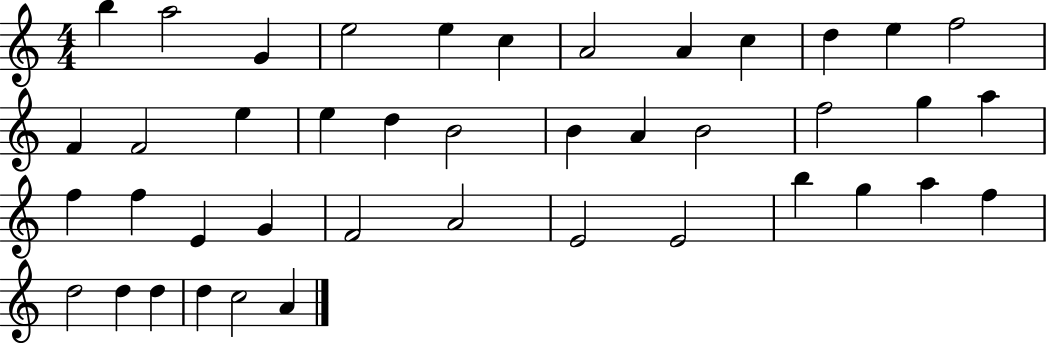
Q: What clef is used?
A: treble